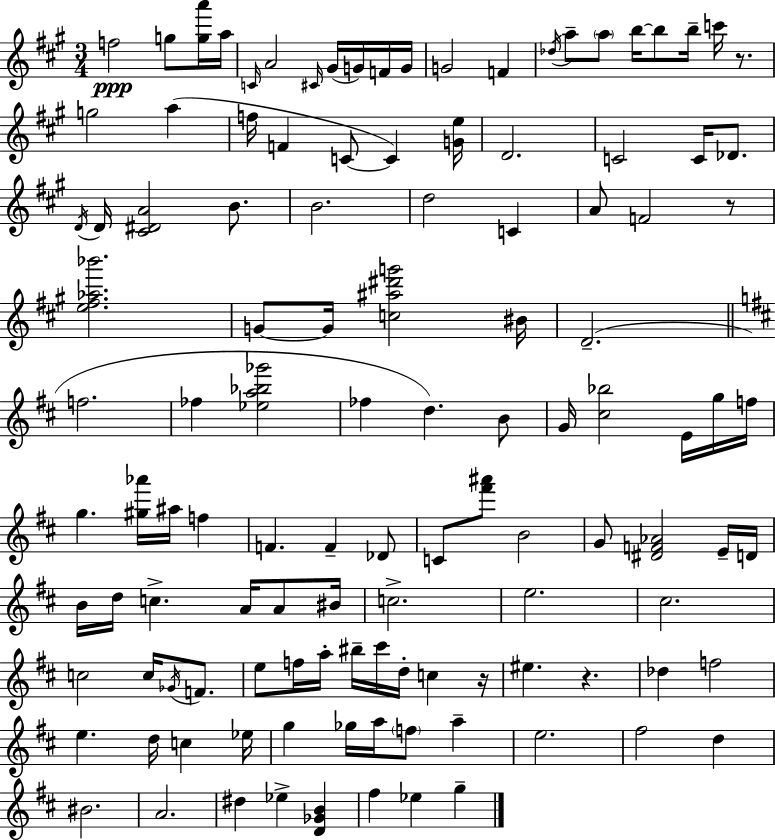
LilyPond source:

{
  \clef treble
  \numericTimeSignature
  \time 3/4
  \key a \major
  f''2\ppp g''8 <g'' a'''>16 a''16 | \grace { c'16 } a'2 \grace { cis'16 }( gis'16 g'16) f'16 g'16 | g'2 f'4 | \acciaccatura { des''16 } a''8-- \parenthesize a''8 b''16~ b''8 b''16-- c'''16 r8. | \break g''2 a''4( | f''16 f'4 c'8~ c'4) <g' e''>16 | d'2. | c'2 c'16 des'8. | \break \acciaccatura { d'16 } d'16 <cis' dis' a'>2 b'8. | b'2. | d''2 c'4 | a'8 f'2 r8 | \break <e'' fis'' aes'' bes'''>2. | g'8~ g'16 <c'' ais'' dis''' g'''>2 bis'16 | d'2.--( | \bar "||" \break \key d \major f''2. | fes''4 <ees'' a'' bes'' ges'''>2 | fes''4 d''4.) b'8 | g'16 <cis'' bes''>2 e'16 g''16 f''16 | \break g''4. <gis'' aes'''>16 ais''16 f''4 | f'4. f'4-- des'8 | c'8 <fis''' ais'''>8 b'2 | g'8 <dis' f' aes'>2 e'16-- d'16 | \break b'16 d''16 c''4.-> a'16 a'8 bis'16 | c''2.-> | e''2. | cis''2. | \break c''2 c''16 \acciaccatura { ges'16 } f'8. | e''8 f''16 a''16-. bis''16-- cis'''16 d''16-. c''4 r16 | eis''4. r4. | des''4 f''2 | \break e''4. d''16 c''4 ees''16 | g''4 ges''16 a''16 \parenthesize f''8 a''4-- | e''2. | fis''2 d''4 | \break bis'2. | a'2. | dis''4 ees''4-> <d' ges' b'>4 | fis''4 ees''4 g''4-- | \break \bar "|."
}